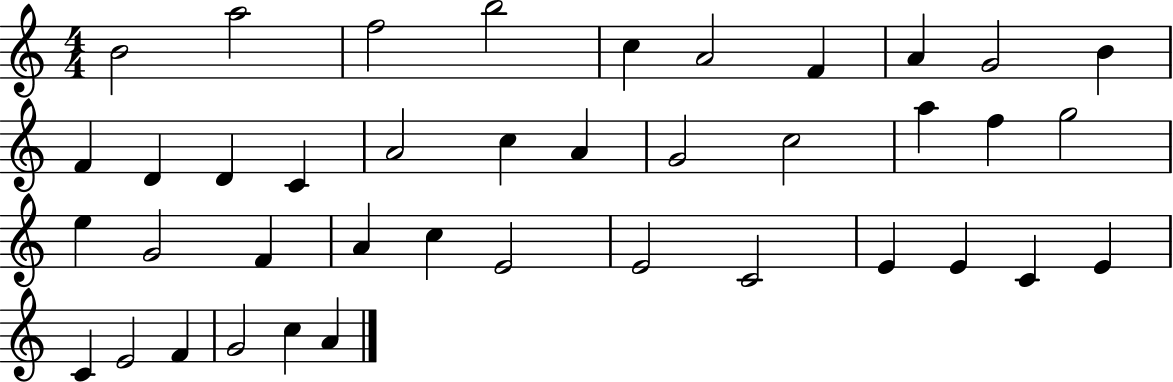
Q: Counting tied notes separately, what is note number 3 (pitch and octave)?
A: F5